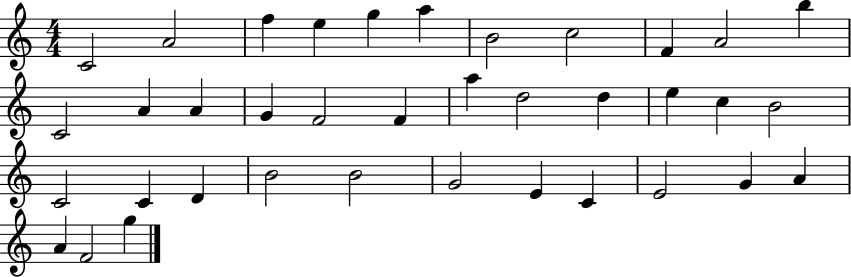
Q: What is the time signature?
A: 4/4